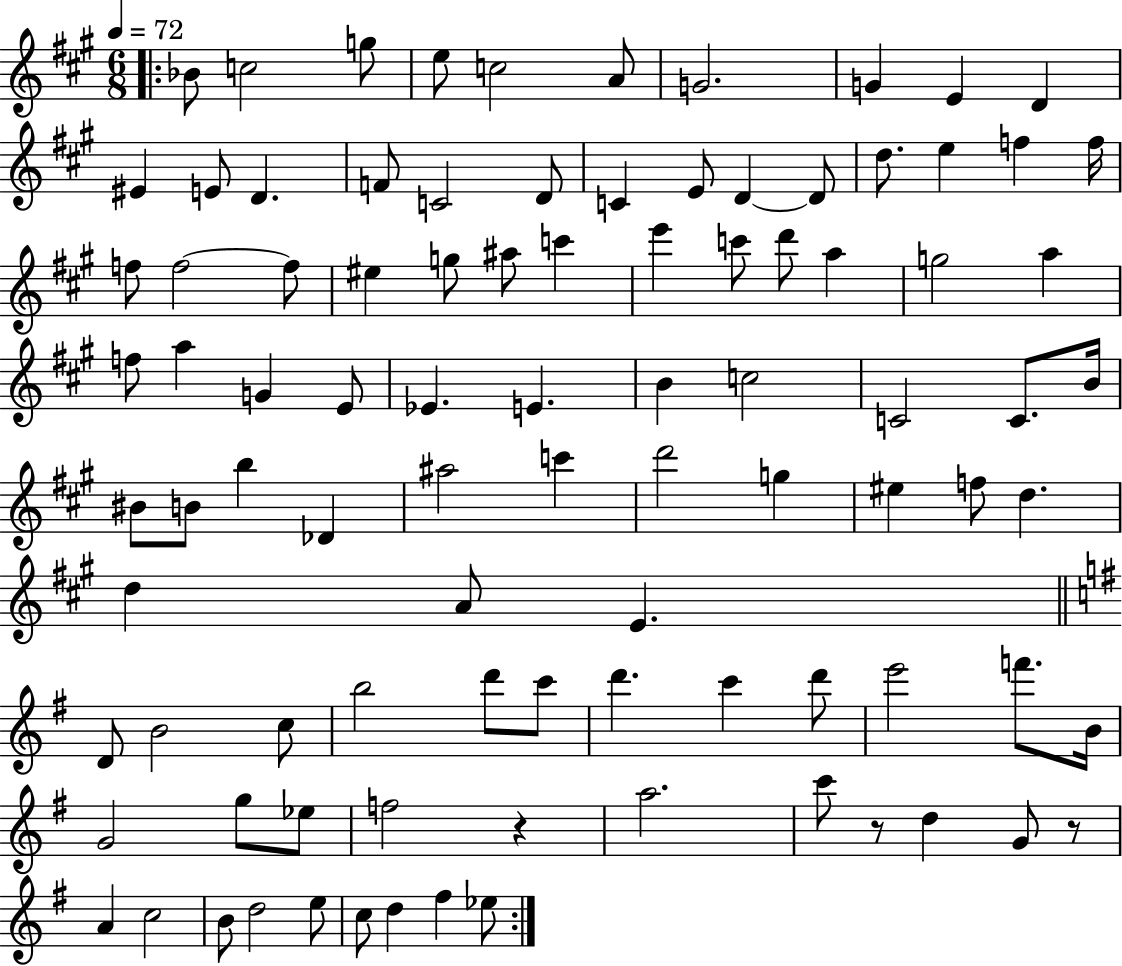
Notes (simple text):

Bb4/e C5/h G5/e E5/e C5/h A4/e G4/h. G4/q E4/q D4/q E#4/q E4/e D4/q. F4/e C4/h D4/e C4/q E4/e D4/q D4/e D5/e. E5/q F5/q F5/s F5/e F5/h F5/e E#5/q G5/e A#5/e C6/q E6/q C6/e D6/e A5/q G5/h A5/q F5/e A5/q G4/q E4/e Eb4/q. E4/q. B4/q C5/h C4/h C4/e. B4/s B#4/e B4/e B5/q Db4/q A#5/h C6/q D6/h G5/q E#5/q F5/e D5/q. D5/q A4/e E4/q. D4/e B4/h C5/e B5/h D6/e C6/e D6/q. C6/q D6/e E6/h F6/e. B4/s G4/h G5/e Eb5/e F5/h R/q A5/h. C6/e R/e D5/q G4/e R/e A4/q C5/h B4/e D5/h E5/e C5/e D5/q F#5/q Eb5/e